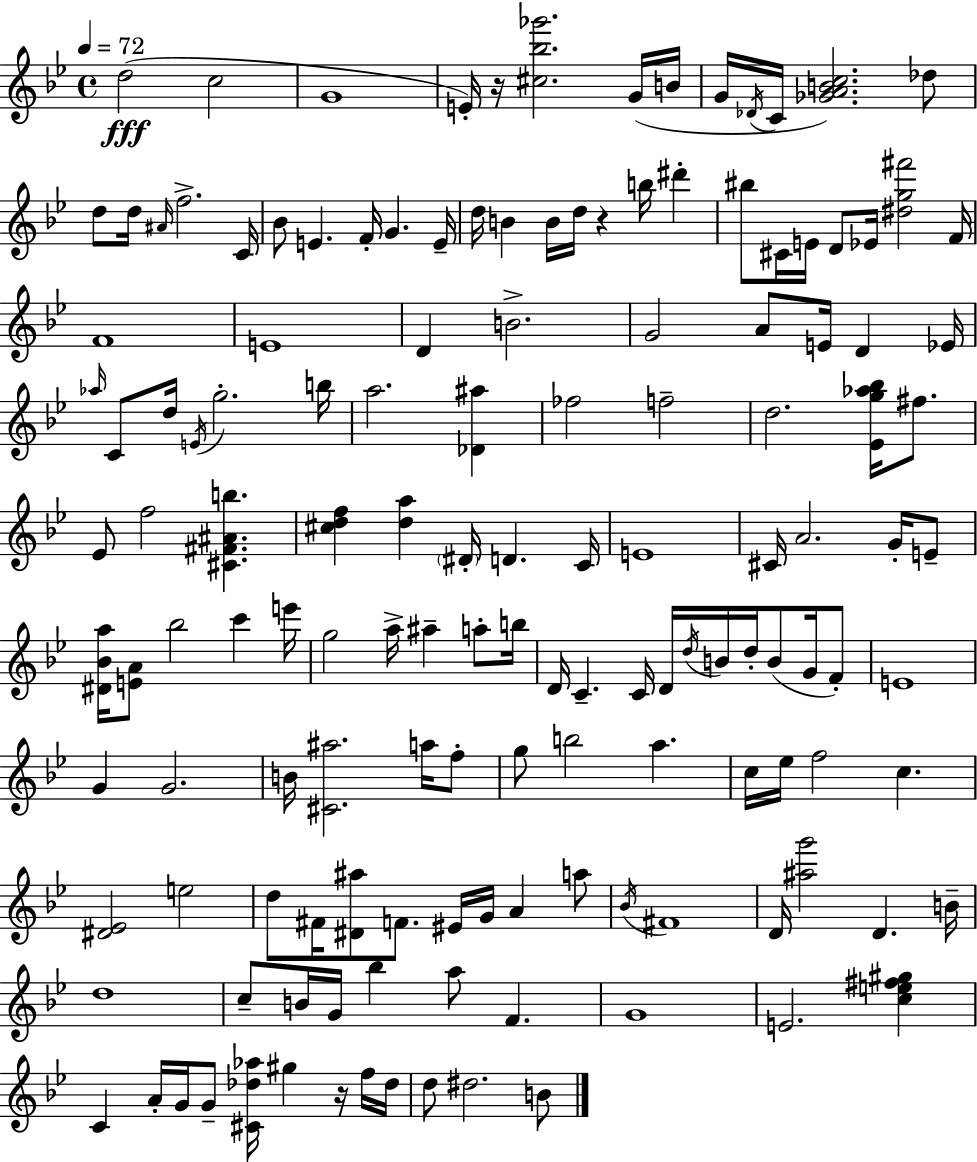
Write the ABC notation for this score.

X:1
T:
M:C
L:1/8
Q:1/4=72
K:Gm
(!fff!d4 c4 | G8 | .=E/2) z/2 [^cb_g']6 (=G/2 =B/2 | G/2 {/_D/2} C/2 [_GA=Bc]6) _d |
d d/2 {^A/2} !accent!f6 C/2 | B =E3 .F/2 G3 !tenuto!=E/2 | d/2 =B2 =B/2 d/2 z2 =b/2 .^d'2 | ^b ^C/2 =E/2 D _E/2 [^dg^f']4 =F/2 |
F8 | =E8 | D2 !accent!=B6 | G4 A =E/2 D2 _E/2 |
{_a/2} C d/2 {/=E/2} .g6 =b/2 | a6 [_D^a]2 | _f4 !tenuto!=f4 | d6 [Eg_ab]/2 ^f3/2 |
E f4 [^C^F^A=b]3 | [^cdf]2 [da]2 .^D/2 =D3 =C/2 | =E8 | ^C/2 A6 .G/2 !tenuto!=E |
[^DBa]/2 [=EA] b4 c'2 =e'/2 | g4 !accent!a/2 !tenuto!^a2 .=a =b/2 | D/2 !tenuto!C3 C/2 D/2 {/d/2} =B/2 .d/2 (=B G/2 .F) | =E8 |
G2 G6 | =B/2 [^C^a]6 =a/2 .f | g =b4 a3 | c/2 e/2 f4 c3 |
[^DE]4 =e4 | d ^F/2 [^D^a] =F3/2 ^E/2 G/2 =A2 =a | {/B/2} ^F8 | D/2 [^ag']4 D3 !tenuto!=B/2 |
d8 | !tenuto!c =B/2 G/2 _b2 a F3 | G8 | =E6 [c=e^f^g]2 |
C2 .A/2 G/2 !tenuto!G [^C_d_a]/2 ^g2 z/2 f/2 _d/2 | d ^d6 =B |]